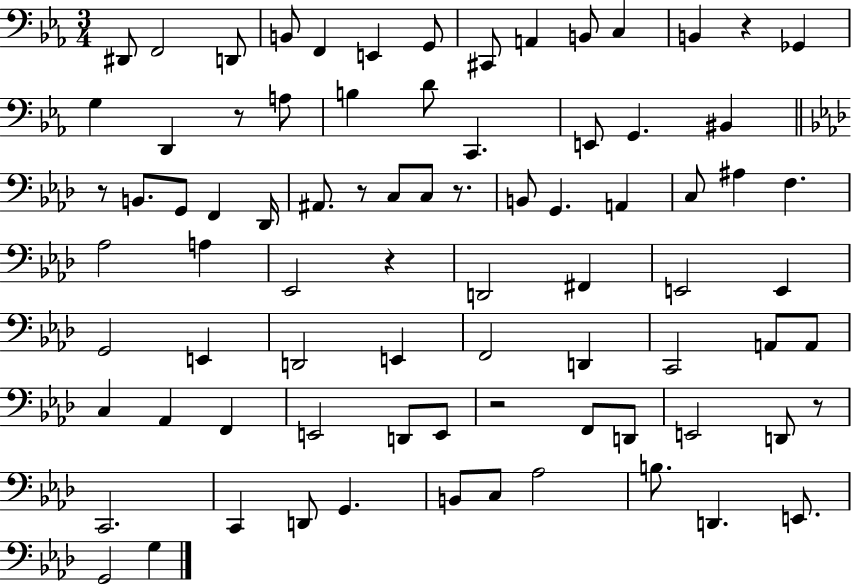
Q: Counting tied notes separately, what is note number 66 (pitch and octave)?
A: B2